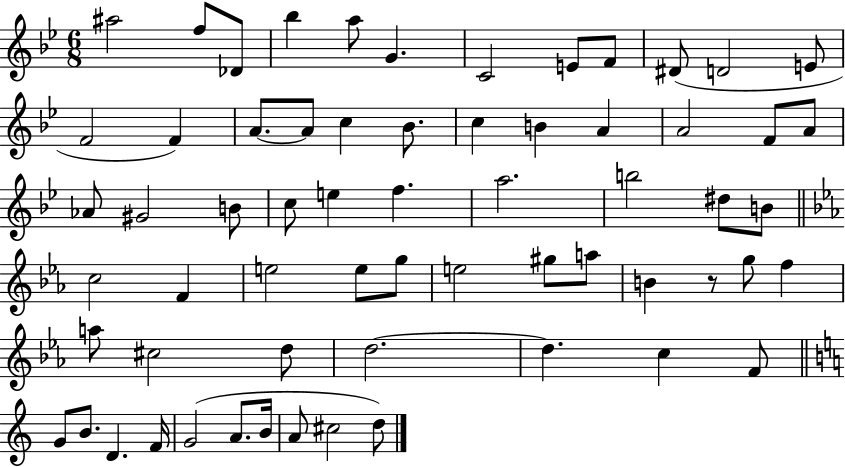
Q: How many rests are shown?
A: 1